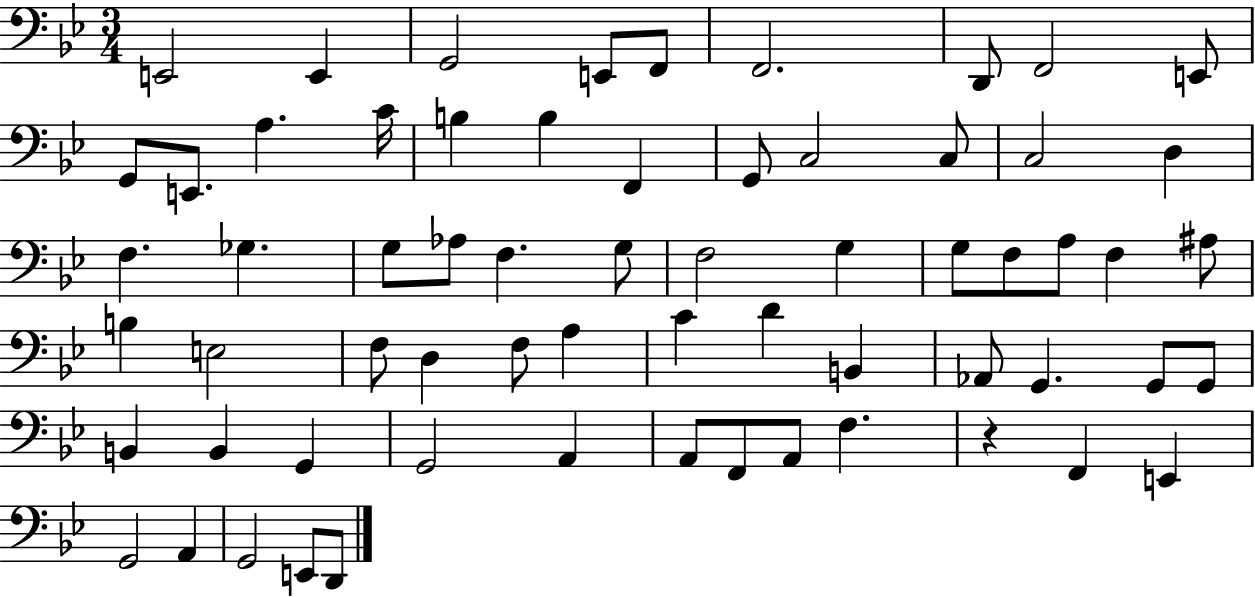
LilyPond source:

{
  \clef bass
  \numericTimeSignature
  \time 3/4
  \key bes \major
  e,2 e,4 | g,2 e,8 f,8 | f,2. | d,8 f,2 e,8 | \break g,8 e,8. a4. c'16 | b4 b4 f,4 | g,8 c2 c8 | c2 d4 | \break f4. ges4. | g8 aes8 f4. g8 | f2 g4 | g8 f8 a8 f4 ais8 | \break b4 e2 | f8 d4 f8 a4 | c'4 d'4 b,4 | aes,8 g,4. g,8 g,8 | \break b,4 b,4 g,4 | g,2 a,4 | a,8 f,8 a,8 f4. | r4 f,4 e,4 | \break g,2 a,4 | g,2 e,8 d,8 | \bar "|."
}